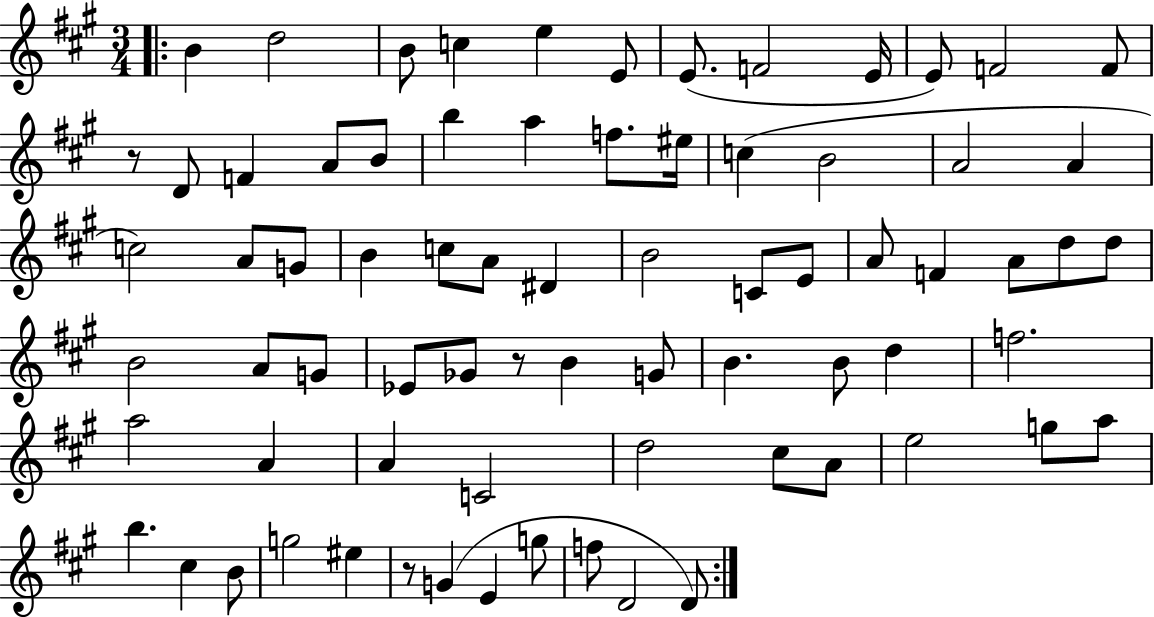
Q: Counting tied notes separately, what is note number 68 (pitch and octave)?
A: G5